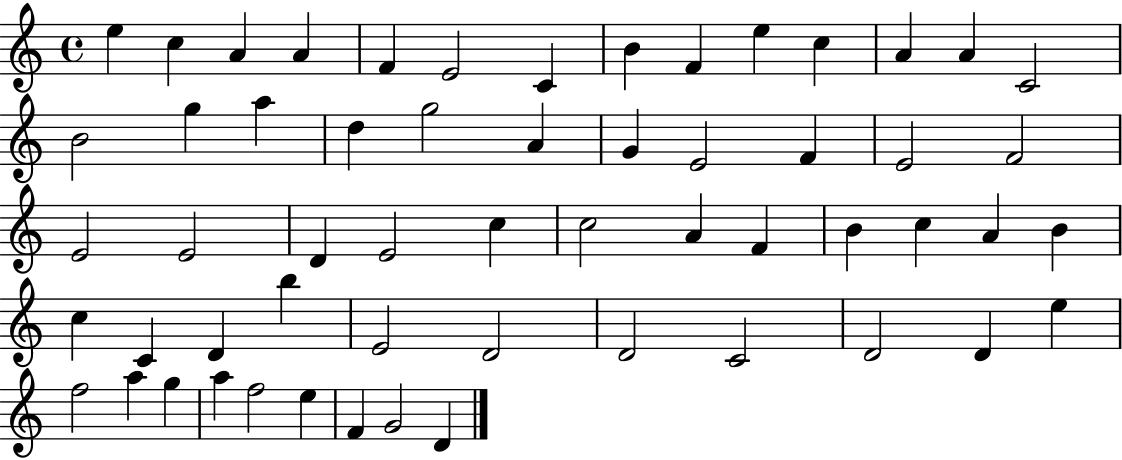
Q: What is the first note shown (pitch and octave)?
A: E5